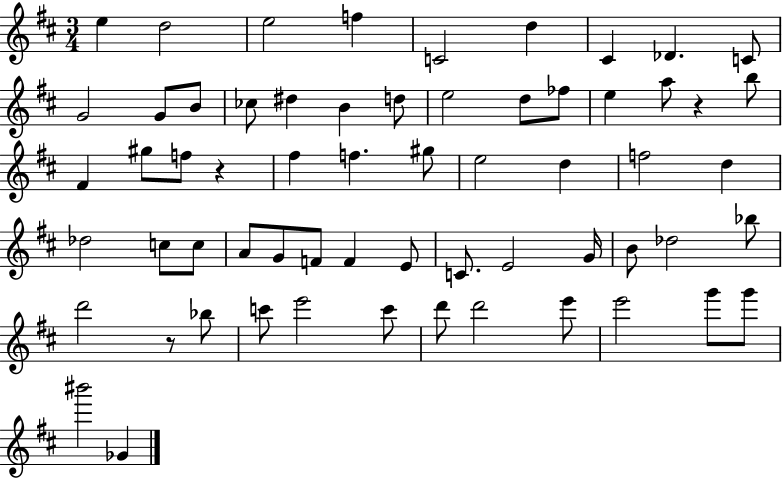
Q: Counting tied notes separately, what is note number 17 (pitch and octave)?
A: E5